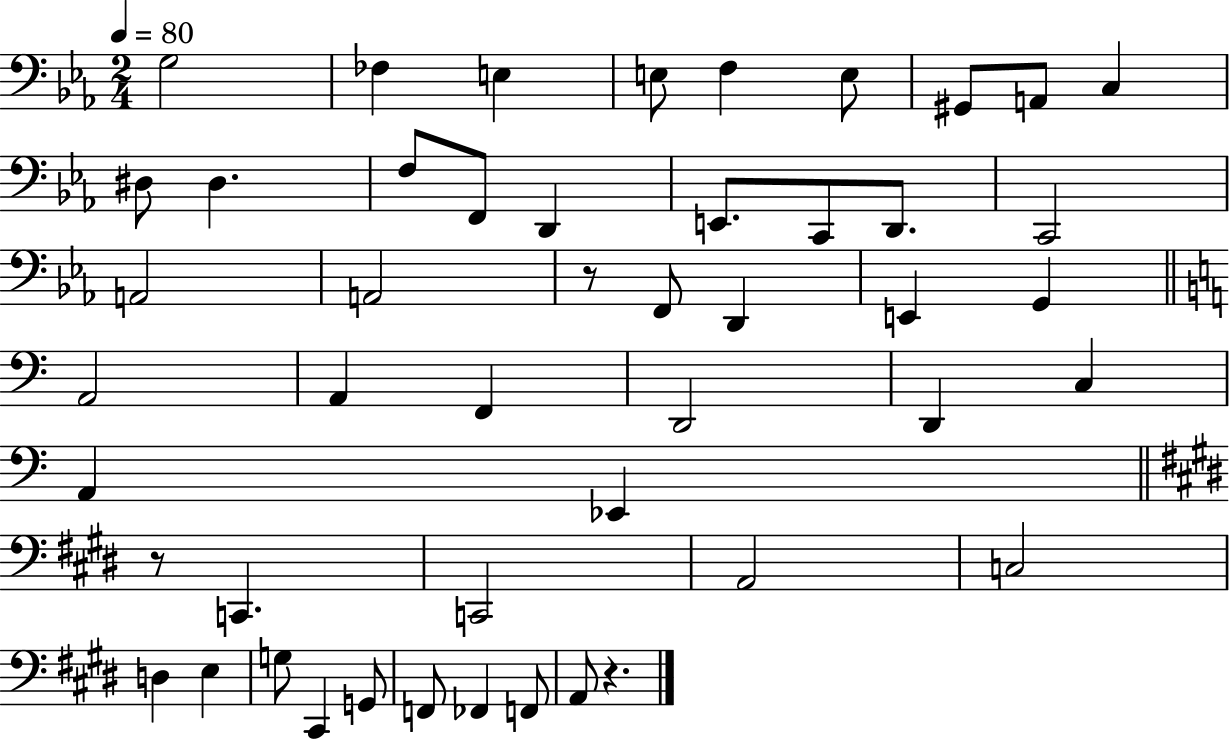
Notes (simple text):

G3/h Fb3/q E3/q E3/e F3/q E3/e G#2/e A2/e C3/q D#3/e D#3/q. F3/e F2/e D2/q E2/e. C2/e D2/e. C2/h A2/h A2/h R/e F2/e D2/q E2/q G2/q A2/h A2/q F2/q D2/h D2/q C3/q A2/q Eb2/q R/e C2/q. C2/h A2/h C3/h D3/q E3/q G3/e C#2/q G2/e F2/e Fb2/q F2/e A2/e R/q.